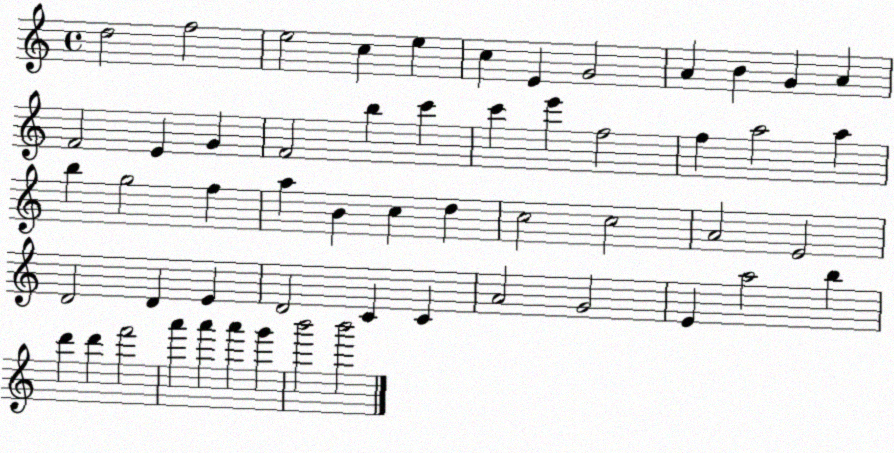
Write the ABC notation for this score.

X:1
T:
M:C
L:1/8
K:C
d4 f4 | e4 c2 e2 | c2 E2 G4 | A2 B2 G2 A2 |
F4 E2 G2 | F4 b2 c'2 | c'2 e'2 f4 | f2 a4 a2 |
b2 g4 f2 | a2 B2 c2 d2 | c4 c4 | A4 E4 |
D4 D2 E2 | D4 C2 C2 | A4 G4 | E2 a4 b2 |
d'2 d'2 f'4 | a'2 a'2 a'2 g'2 | b'4 b'4 |]